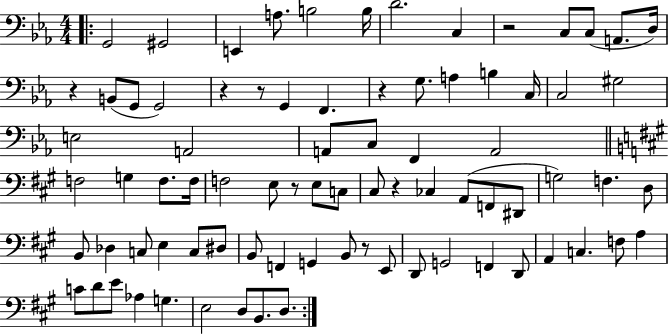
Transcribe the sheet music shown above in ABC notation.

X:1
T:
M:4/4
L:1/8
K:Eb clef=bass
|: G,,4 ^G,,4 | =E,,2 =A,3/2 =B,4 =B,/2 | D6 C,2 | z4 C, (C, =A,,3/2 D,/2) |
z2 (=B,, G,, G,,4) | z2 z G,,2 F,,3 | z2 G,3/2 =A,2 =B,2 C,/2 | C,4 ^G,4 |
=E,4 =A,,4 | =A,, C, F,,2 =A,,4 ||
K:A clef=bass
=F,4 =G,2 =F,3/2 =F,/2 | =F,4 E, z E, =C, | C, z2 _C,2 (A,, =F,, ^D,, | =G,4) =F,3 D, |
B,, _D,2 =C, E,2 =C, ^D, | B,, =F,,2 =G,,2 B,, z E,, | D,, =G,,4 =F,,2 D,, | A,,2 =C,3 =F, A,2 |
=C D E _A,2 =G,3 | E,4 D, B,,3/2 D,3/2 :|